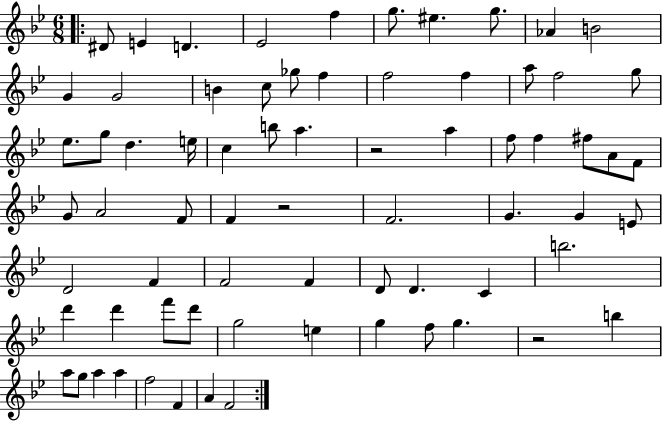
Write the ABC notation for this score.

X:1
T:
M:6/8
L:1/8
K:Bb
|: ^D =E2 =D3 | E4 f2 | g3/2 ^e3 g3/2 | _A2 =B4 |
G2 G4 | =B2 c _g f2 | f4 f2 | a f4 g |
e3/2 g d3 =e/2 | c2 =b a3 | z4 a2 | f f2 ^f A =F |
G A4 F | F2 z4 | F6 | G3 G2 =E |
D4 F2 | F4 F2 | D D3 C2 | =b6 |
d'2 d'2 f' d' | g4 =e2 | g2 f g3 | z4 =b2 |
a g a2 a2 | f4 F2 | A2 F4 :|